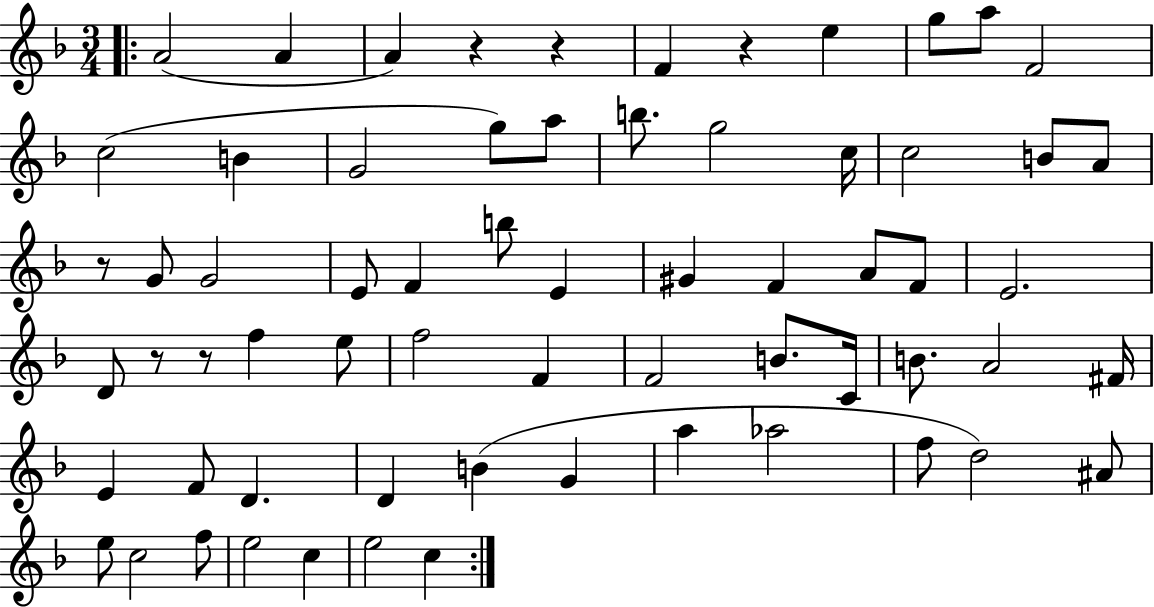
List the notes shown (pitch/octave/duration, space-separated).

A4/h A4/q A4/q R/q R/q F4/q R/q E5/q G5/e A5/e F4/h C5/h B4/q G4/h G5/e A5/e B5/e. G5/h C5/s C5/h B4/e A4/e R/e G4/e G4/h E4/e F4/q B5/e E4/q G#4/q F4/q A4/e F4/e E4/h. D4/e R/e R/e F5/q E5/e F5/h F4/q F4/h B4/e. C4/s B4/e. A4/h F#4/s E4/q F4/e D4/q. D4/q B4/q G4/q A5/q Ab5/h F5/e D5/h A#4/e E5/e C5/h F5/e E5/h C5/q E5/h C5/q